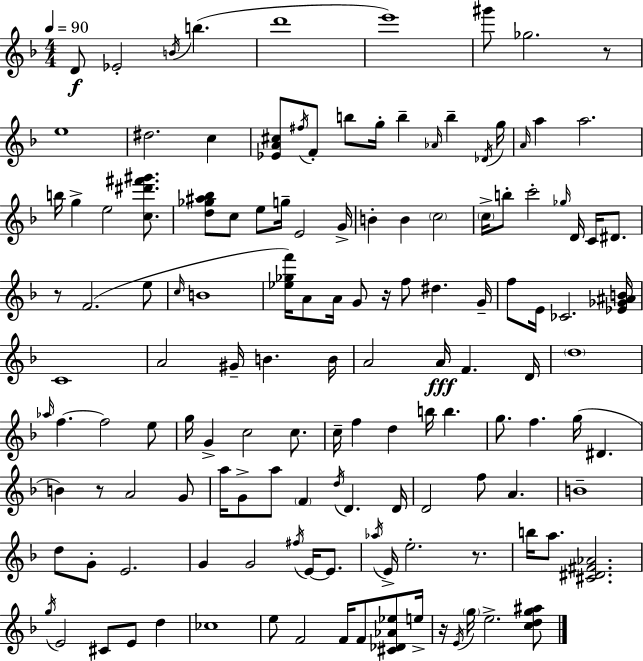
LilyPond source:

{
  \clef treble
  \numericTimeSignature
  \time 4/4
  \key f \major
  \tempo 4 = 90
  d'8\f ees'2-. \acciaccatura { b'16 } b''4.( | d'''1 | e'''1) | gis'''8 ges''2. r8 | \break e''1 | dis''2. c''4 | <ees' a' cis''>8 \acciaccatura { fis''16 } f'8-. b''8 g''16-. b''4-- \grace { aes'16 } b''4-- \acciaccatura { des'16 } g''16 | \grace { a'16 } a''4 a''2. | \break b''16 g''4-> e''2 <c'' dis''' fis''' gis'''>8. | <d'' ges'' ais'' bes''>8 c''8 e''8 g''16-- e'2 g'16-> | b'4-. b'4 \parenthesize c''2 | \parenthesize c''16-> b''8-. c'''2-. \grace { ges''16 } d'16 c'16 dis'8. | \break r8 f'2.( e''8 | \grace { c''16 } b'1 | <ees'' ges'' f'''>16) a'8 a'16 g'8 r16 f''8 dis''4. g'16-- | f''8 e'16 ces'2. <ees' ges' ais' b'>16 | \break c'1 | a'2 gis'16-- b'4. b'16 | a'2 a'16\fff f'4. d'16 | \parenthesize d''1 | \break \grace { aes''16 } f''4.~ f''2 e''8 | g''16 g'4-> c''2 c''8. | c''16-- f''4 d''4 b''16 b''4. | g''8. f''4. g''16( dis'4. | \break b'4) r8 a'2 g'8 | a''16 g'8-> a''8 \parenthesize f'4 \acciaccatura { d''16 } d'4. d'16 | d'2 f''8 a'4. | b'1-- | \break d''8 g'8-. e'2. | g'4 g'2 \acciaccatura { fis''16 } e'16~ e'8. | \acciaccatura { aes''16 } e'16-> e''2.-. r8. | b''16 a''8. <cis' dis' fis' aes'>2. | \break \acciaccatura { g''16 } e'2 cis'8 e'8 d''4 | ces''1 | e''8 f'2 f'16 f'8 <cis' des' aes' ees''>8 e''16-> | r16 \acciaccatura { e'16 } \parenthesize g''16 e''2.-> <c'' d'' g'' ais''>8 | \break \bar "|."
}